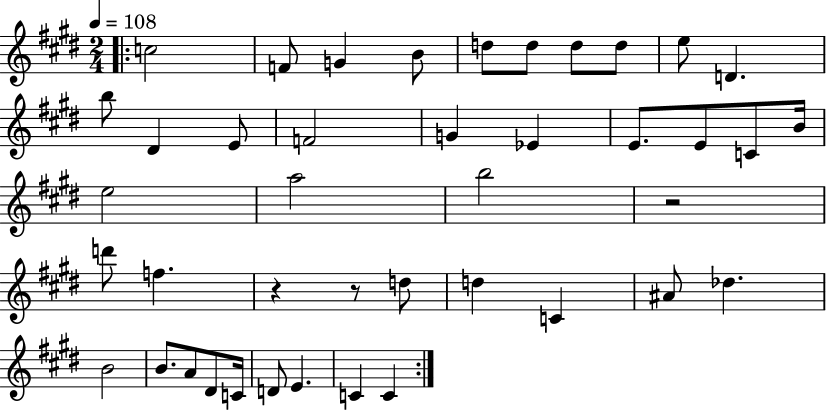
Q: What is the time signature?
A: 2/4